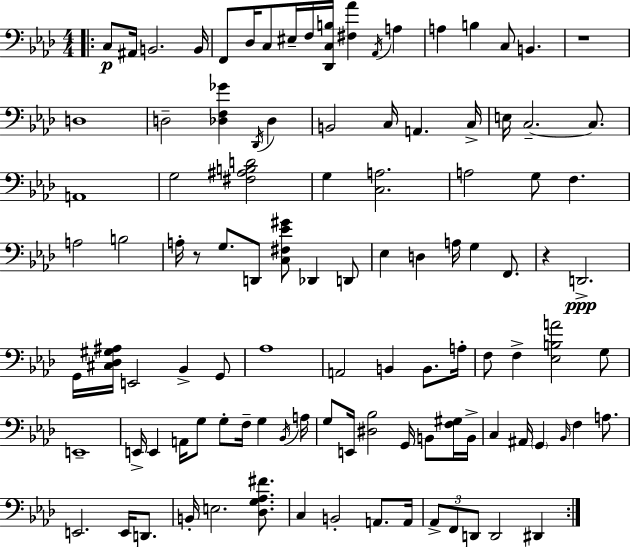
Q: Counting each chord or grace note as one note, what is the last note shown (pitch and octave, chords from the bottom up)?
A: D#2